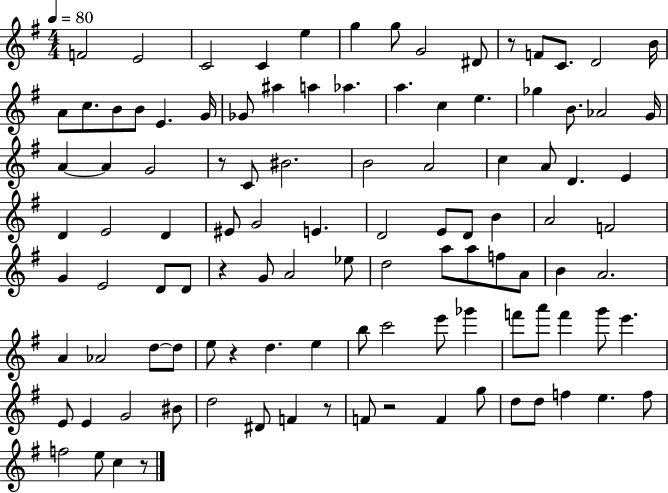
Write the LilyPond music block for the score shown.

{
  \clef treble
  \numericTimeSignature
  \time 4/4
  \key g \major
  \tempo 4 = 80
  f'2 e'2 | c'2 c'4 e''4 | g''4 g''8 g'2 dis'8 | r8 f'8 c'8. d'2 b'16 | \break a'8 c''8. b'8 b'8 e'4. g'16 | ges'8 ais''4 a''4 aes''4. | a''4. c''4 e''4. | ges''4 b'8. aes'2 g'16 | \break a'4~ a'4 g'2 | r8 c'8 bis'2. | b'2 a'2 | c''4 a'8 d'4. e'4 | \break d'4 e'2 d'4 | eis'8 g'2 e'4. | d'2 e'8 d'8 b'4 | a'2 f'2 | \break g'4 e'2 d'8 d'8 | r4 g'8 a'2 ees''8 | d''2 a''8 a''8 f''8 a'8 | b'4 a'2. | \break a'4 aes'2 d''8~ d''8 | e''8 r4 d''4. e''4 | b''8 c'''2 e'''8 ges'''4 | f'''8 a'''8 f'''4 g'''8 e'''4. | \break e'8 e'4 g'2 bis'8 | d''2 dis'8 f'4 r8 | f'8 r2 f'4 g''8 | d''8 d''8 f''4 e''4. f''8 | \break f''2 e''8 c''4 r8 | \bar "|."
}